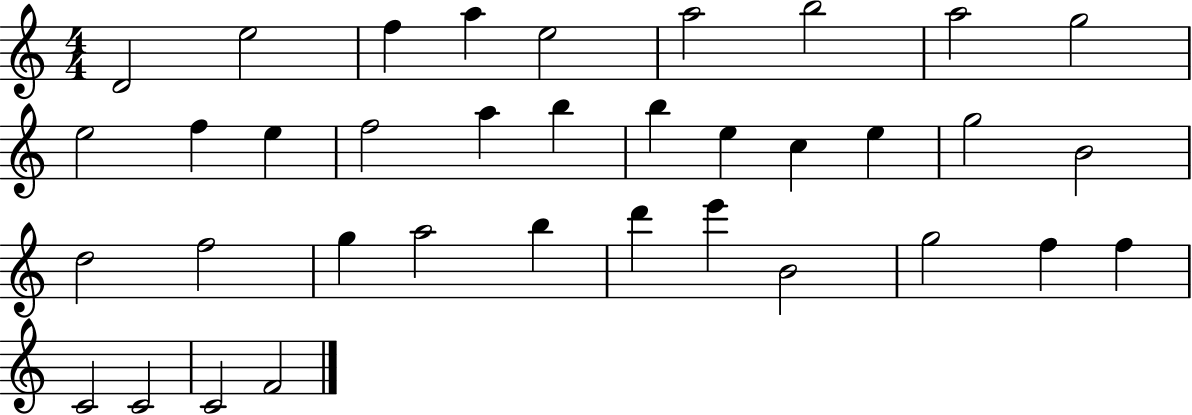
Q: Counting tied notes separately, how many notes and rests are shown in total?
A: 36